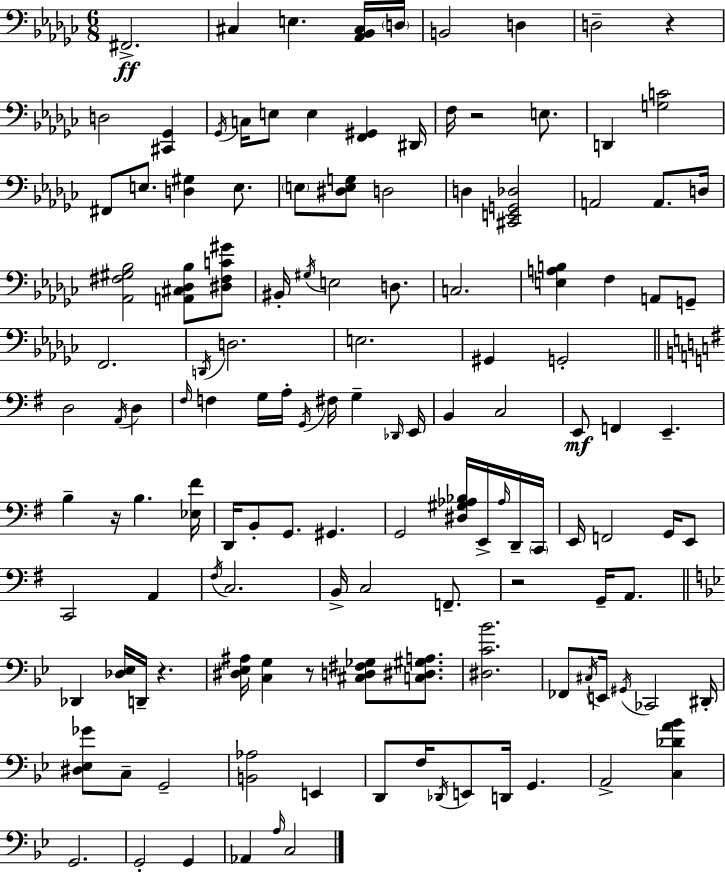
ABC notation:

X:1
T:
M:6/8
L:1/8
K:Ebm clef=bass
!ff!!accent!^F,,6 | ^C,2 =E,3 [A,,B,,^C,]/2 =D,/2 | =B,,4 =D,2 | !tenuto!=D,4 z2 |
=D,4 [^C,,G,,]2 | {/G,,/2} =C,/2 =E, =E,2 [F,,^G,,]2 ^D,,/2 | F,/2 z4 =E,3/2 | =D,,2 [=G,=C]4 |
^F,, =E,3/2 [=D,^G,]2 =E,3/2 | =E, [^D,=E,=G,] =D,4 | =D,2 [^C,,=E,,=G,,_D,]4 | =A,,4 =A,,3/2 =D,/2 |
[A,,^F,^G,B,]4 [=A,,^C,D,B,] [^D,^F,=C^G] | .^B,,/2 {/^G,/2} =E,4 =D,3/2 | =C,6 | [=E,=A,=B,]2 F,2 =A,, !tenuto!=G,, |
F,,6 | {/=D,,/2} =D,6 | =E,6 | ^G,,2 .=G,,4 ||
K:G clef=bass
D,4 {/A,,/2} D,2 | {F,/2} =F,2 G,/2 .A,/2 {/G,,/2} ^F,/2 !tenuto!G,2 {_D,,/2} E,,/2 | B,,2 C,4 | !mf!E,, =F,,2 !tenuto!E,,3 |
!tenuto!B,2 z/2 B,3 [_E,F]/2 | D,,/2 .B,, G,,3/2 ^G,,3 | G,,4 [^D,^G,_A,_B,]/2 !accent!E,,/2 {_A,/2} !tenuto!=D,,/2 C,,/2 | E,,/2 =F,,4 G,,/2 E,, |
C,,4 A,,2 | {/F,/2} C,6 | !accent!B,,/2 C,4 !tenuto!=F,,3/2 | z4 !tenuto!G,,/2 A,,3/2 ||
K:Bb clef=bass
_D,,2 [_D,E,]/2 !tenuto!=D,,/2 z3 | [^D,E,^A,]/2 [C,G,]2 z [^C,=D,^F,_G,] [=C,^D,^G,=A,]3/2 | [^D,CB]6 | _F,, {/^C,/2} =E,,/2 {/^G,,/2} _C,,4 .^D,,/2 |
[^D,E,_G] !tenuto!C, !tenuto!=G,,4 | [=B,,_A,]4 =E,,2 | D,, F,/2 {/_D,,/2} =E,, =D,,/2 G,,3 | !accent!A,,4 [C,_DAB]2 |
G,,6 | .G,,4 G,,2 | _A,,2 {=A,/2} C,4 |]